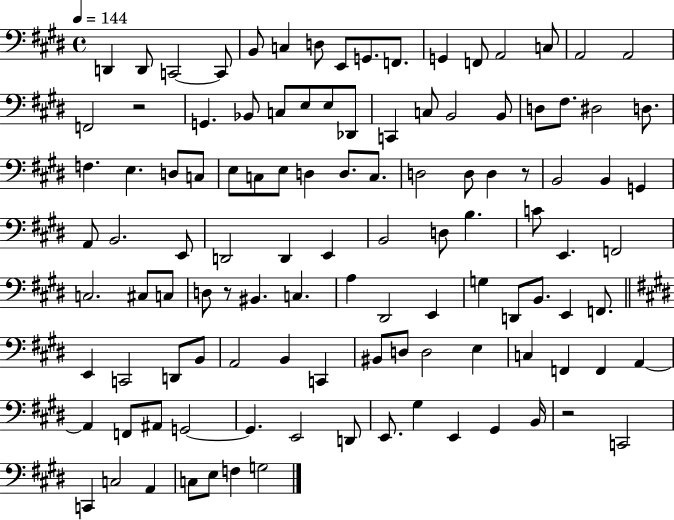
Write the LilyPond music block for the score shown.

{
  \clef bass
  \time 4/4
  \defaultTimeSignature
  \key e \major
  \tempo 4 = 144
  d,4 d,8 c,2~ c,8 | b,8 c4 d8 e,8 g,8. f,8. | g,4 f,8 a,2 c8 | a,2 a,2 | \break f,2 r2 | g,4. bes,8 c8 e8 e8 des,8 | c,4 c8 b,2 b,8 | d8 fis8. dis2 d8. | \break f4. e4. d8 c8 | e8 c8 e8 d4 d8. c8. | d2 d8 d4 r8 | b,2 b,4 g,4 | \break a,8 b,2. e,8 | d,2 d,4 e,4 | b,2 d8 b4. | c'8 e,4. f,2 | \break c2. cis8 c8 | d8 r8 bis,4. c4. | a4 dis,2 e,4 | g4 d,8 b,8. e,4 f,8. | \break \bar "||" \break \key e \major e,4 c,2 d,8 b,8 | a,2 b,4 c,4 | bis,8 d8 d2 e4 | c4 f,4 f,4 a,4~ | \break a,4 f,8 ais,8 g,2~ | g,4. e,2 d,8 | e,8. gis4 e,4 gis,4 b,16 | r2 c,2 | \break c,4 c2 a,4 | c8 e8 f4 g2 | \bar "|."
}